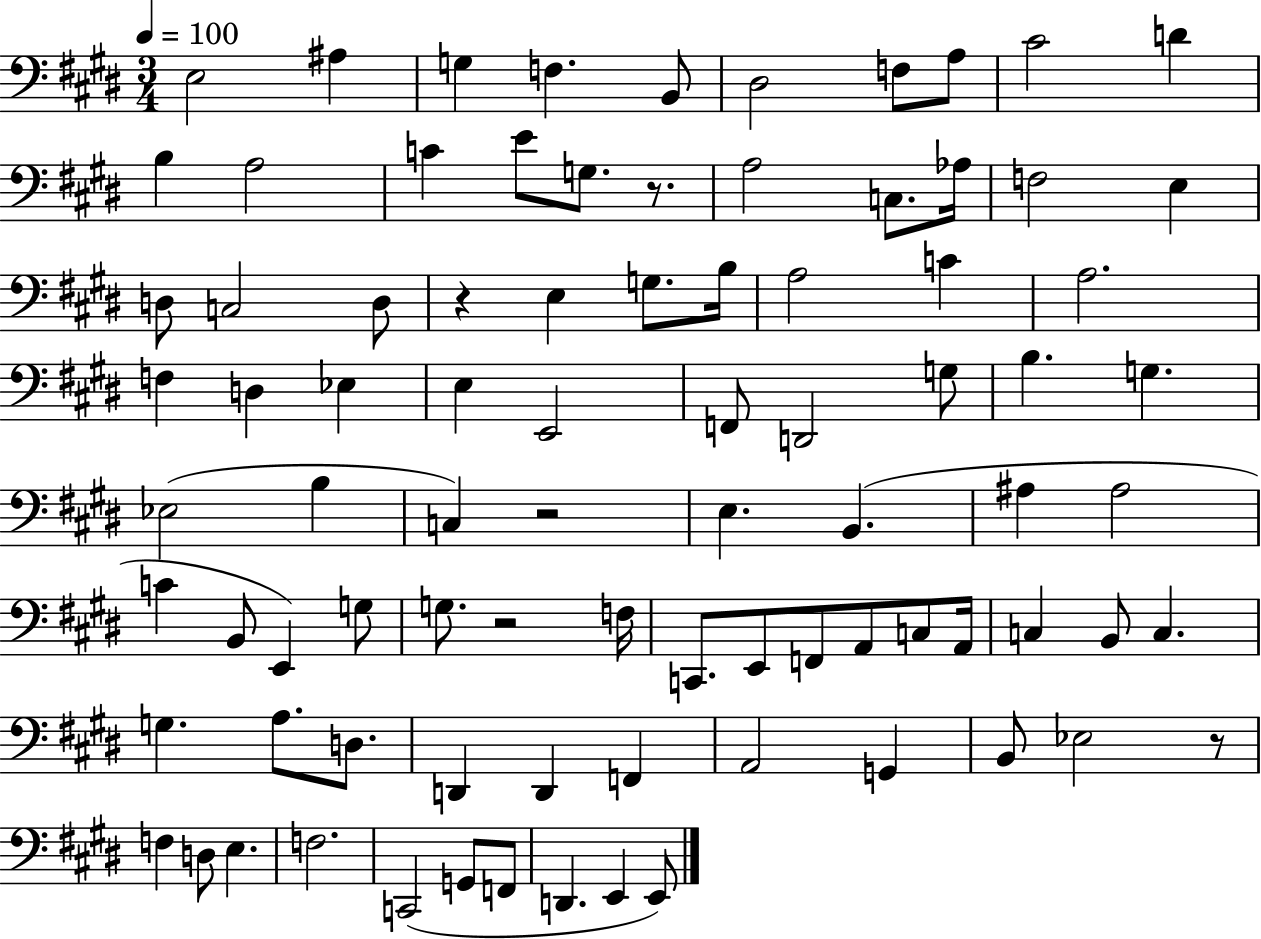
E3/h A#3/q G3/q F3/q. B2/e D#3/h F3/e A3/e C#4/h D4/q B3/q A3/h C4/q E4/e G3/e. R/e. A3/h C3/e. Ab3/s F3/h E3/q D3/e C3/h D3/e R/q E3/q G3/e. B3/s A3/h C4/q A3/h. F3/q D3/q Eb3/q E3/q E2/h F2/e D2/h G3/e B3/q. G3/q. Eb3/h B3/q C3/q R/h E3/q. B2/q. A#3/q A#3/h C4/q B2/e E2/q G3/e G3/e. R/h F3/s C2/e. E2/e F2/e A2/e C3/e A2/s C3/q B2/e C3/q. G3/q. A3/e. D3/e. D2/q D2/q F2/q A2/h G2/q B2/e Eb3/h R/e F3/q D3/e E3/q. F3/h. C2/h G2/e F2/e D2/q. E2/q E2/e